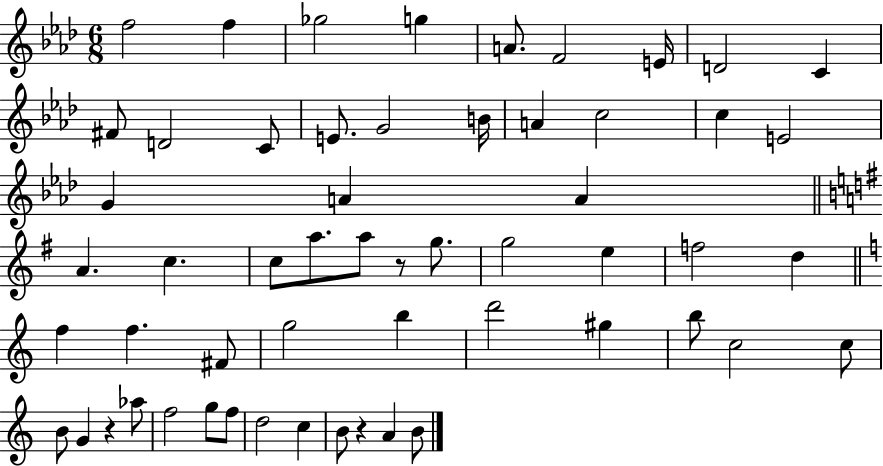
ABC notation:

X:1
T:
M:6/8
L:1/8
K:Ab
f4 f2 | _g4 =g2 | =A3/2 F4 =E/2 | =D4 C2 |
^F =D4 C | =E3/2 G4 =B/2 | =A2 c4 | c2 =E4 |
G2 =A2 =A2 ||
K:Em
A3 c3 | c a3/2 a z g3/2 | g4 e2 | =f4 d2 ||
K:C
f2 f3 ^F | g4 b2 | d'4 ^g2 | b c4 c |
B G2 z2 _a | f4 g f | d4 c2 | B z2 A2 B |]